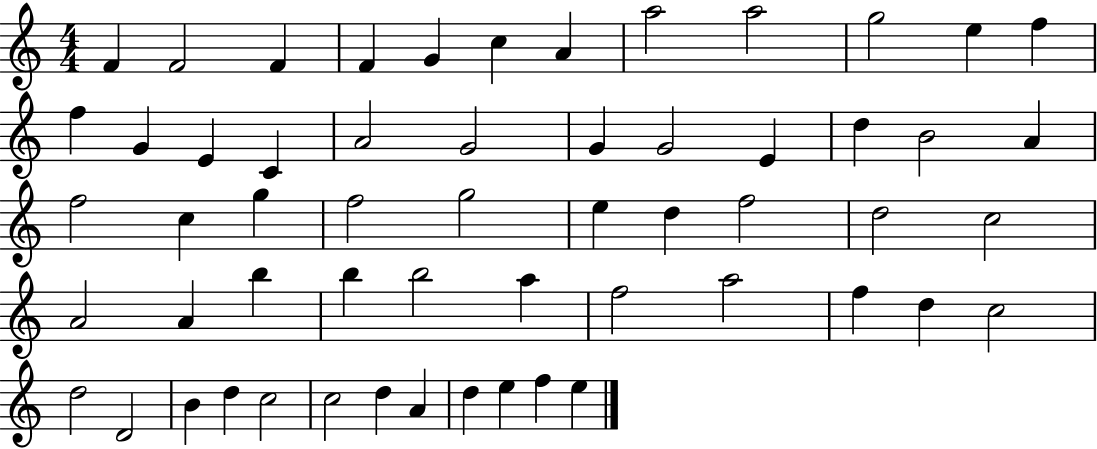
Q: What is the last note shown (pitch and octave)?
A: E5